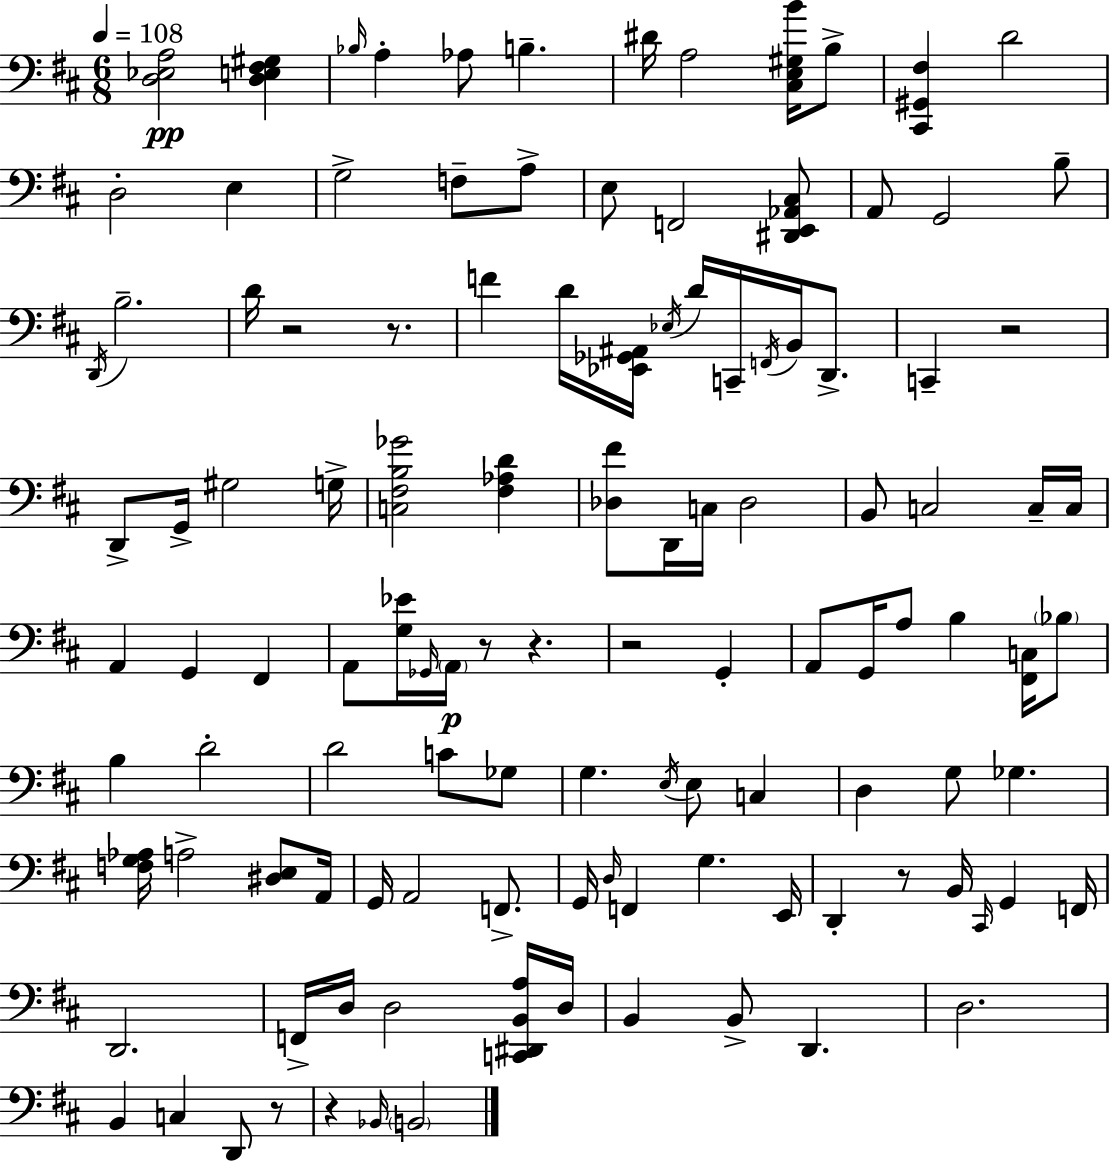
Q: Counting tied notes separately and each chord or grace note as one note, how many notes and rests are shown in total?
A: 117